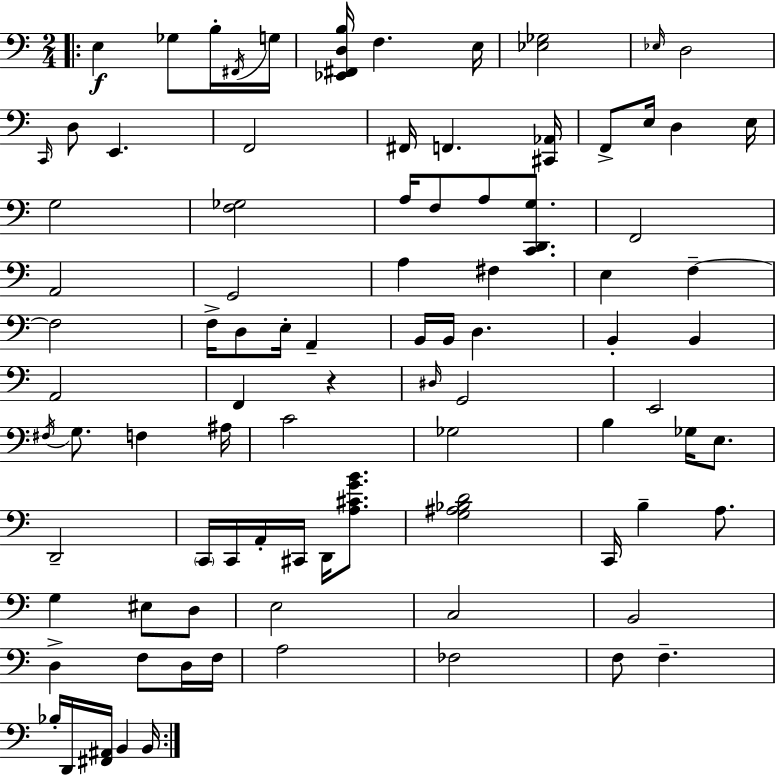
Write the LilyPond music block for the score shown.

{
  \clef bass
  \numericTimeSignature
  \time 2/4
  \key c \major
  \repeat volta 2 { \bar ".|:" e4\f ges8 b16-. \acciaccatura { fis,16 } g16 | <ees, fis, d b>16 f4. e16 | <ees ges>2 | \grace { ees16 } d2 | \break \grace { c,16 } d8 e,4. | f,2 | fis,16 f,4. <cis, aes,>16 | f,8-> e16 d4 e16 | \break g2 | <f ges>2 | a16 f8 a8 <c, d, g>8. | f,2 | \break a,2 | g,2 | a4 fis4 | e4 f4--~ | \break f2 | f16-> d8 e16-. a,4-- | b,16 b,16 d4. | b,4-. b,4 | \break a,2 | f,4 r4 | \grace { dis16 } g,2 | e,2 | \break \acciaccatura { fis16 } g8. f4 ais16 | c'2 | ges2 | b4 ges16 e8. | \break d,2-- | \parenthesize c,16 c,16 a,16-. cis,16 d,16 <a cis' g' b'>8. | <g ais bes d'>2 | c,16 b4-- a8. | \break g4 eis8 d8 | e2 | c2 | b,2 | \break d4-> f8 d16 f16 | a2 | fes2 | f8 f4.-- | \break bes16-. d,16 <fis, ais,>16 b,4 b,16 | }
}